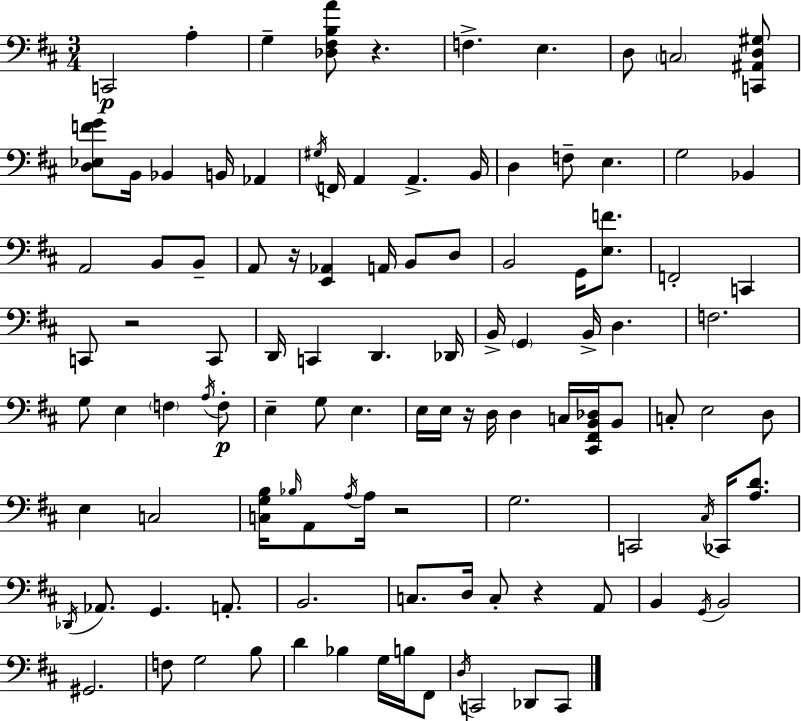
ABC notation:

X:1
T:
M:3/4
L:1/8
K:D clef=bass
!p!=C,,4 .A,2 | !tenuto!G,2 [_D,F,B,A] z3 | !accent!=F,3 E,3 | D, =C,4 [=C,,^A,,D,^G,] |
[D,_E,=FG] B,,/2 _B,,2 =B,,/2 _A,,2 | {/^G,/2} =F,,/2 A,,2 !accent!A,,3 B,,/2 | D,2 !tenuto!=F, E,3 | G,4 _B,,2 |
A,,4 B,, !tenuto!B,, | A,, z/2 [E,,_A,,]2 =A,,/2 B,, D, | B,,4 G,,/2 [E,=F]3/2 | .=F,,4 =C,,2 |
=C,, z4 =C,, | D,,/2 =C,,2 D,,3 _D,,/2 | !accent!B,,/2 G,,2 !accent!B,,/2 D,3 | =F,6 |
G, E,2 =F,2 {/A,/2} !p!.=F, | !tenuto!E,2 G, E,3 | E,/2 E,/2 z/2 D,/2 D,2 =C,/2 [^C,,F,,B,,_D,]/2 B,, | .=C, E,4 D, |
E,2 =C,4 | [=C,G,B,]/2 {_B,/2} A,, {/A,/2} A,/2 z4 | G,6 | =C,,4 {/^C,/2} _C,,/2 [A,D]3/2 |
{/_D,,/2} _A,,3/2 G,,3 .=A,,3/2 | B,,6 | =C,3/2 D,/2 .=C, z2 A,, | B,,2 {/G,,/2} B,,4 |
^G,,6 | =F, G,4 B, | D2 _B,2 G,/2 =B,/2 F,, | {/D,/2} =C,,4 _D,, =C,, |]